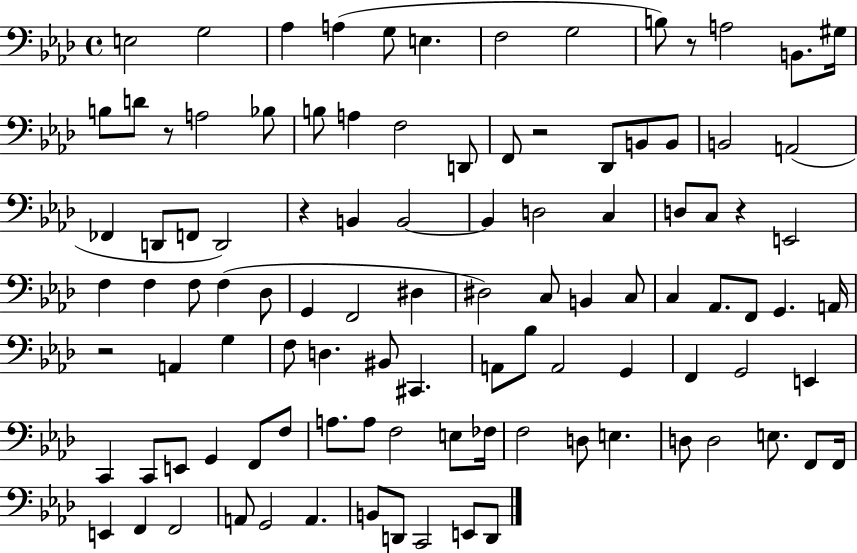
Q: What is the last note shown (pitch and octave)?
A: D2